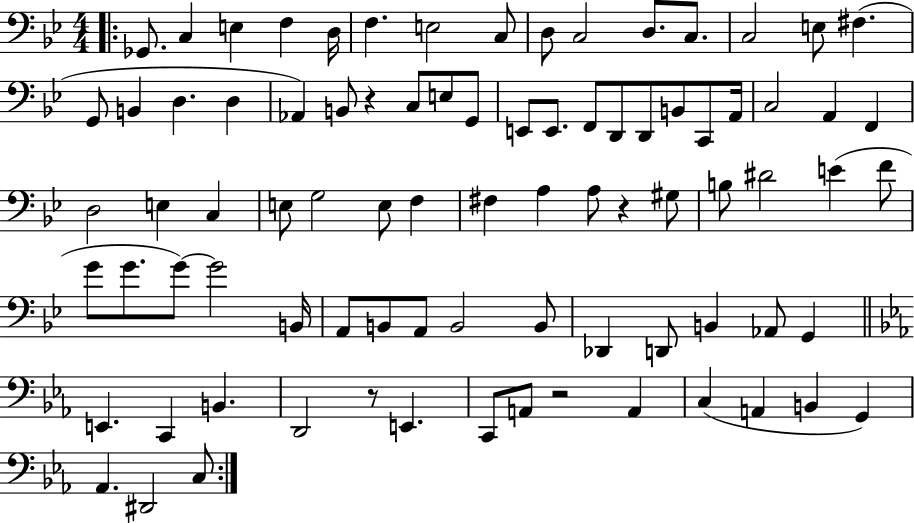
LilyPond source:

{
  \clef bass
  \numericTimeSignature
  \time 4/4
  \key bes \major
  \repeat volta 2 { \bar ".|:" ges,8. c4 e4 f4 d16 | f4. e2 c8 | d8 c2 d8. c8. | c2 e8 fis4.( | \break g,8 b,4 d4. d4 | aes,4) b,8 r4 c8 e8 g,8 | e,8 e,8. f,8 d,8 d,8 b,8 c,8 a,16 | c2 a,4 f,4 | \break d2 e4 c4 | e8 g2 e8 f4 | fis4 a4 a8 r4 gis8 | b8 dis'2 e'4( f'8 | \break g'8 g'8. g'8~) g'2 b,16 | a,8 b,8 a,8 b,2 b,8 | des,4 d,8 b,4 aes,8 g,4 | \bar "||" \break \key c \minor e,4. c,4 b,4. | d,2 r8 e,4. | c,8 a,8 r2 a,4 | c4( a,4 b,4 g,4) | \break aes,4. dis,2 c8 | }
}